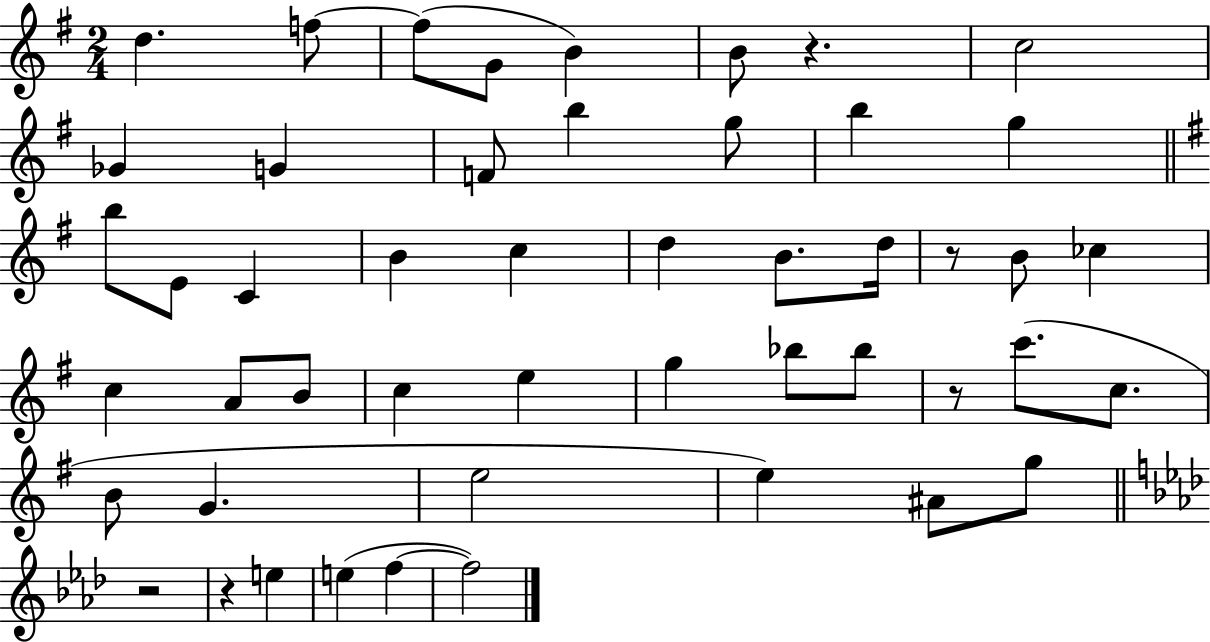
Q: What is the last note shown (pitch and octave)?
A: F5